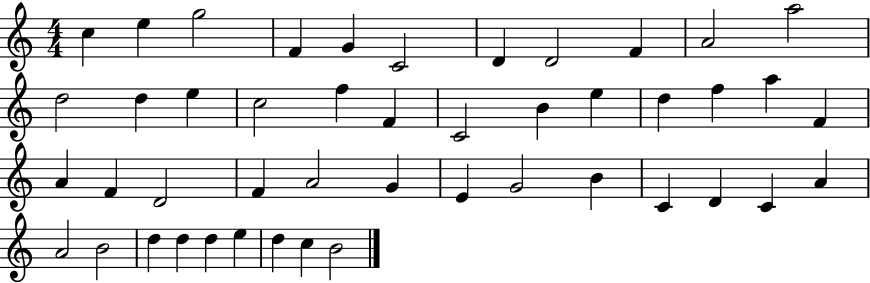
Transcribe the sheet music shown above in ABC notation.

X:1
T:
M:4/4
L:1/8
K:C
c2 e2 g4 | F2 G2 C4 | D2 D4 F2 | A4 a4 |
d4 d2 e2 | c4 f2 F2 | C4 B2 e2 | d2 f2 a2 F2 |
A2 F2 D4 | F2 A4 G2 | E2 G4 B2 | C2 D2 C2 A2 |
A4 B4 | d2 d2 d2 e2 | d2 c2 B4 |]